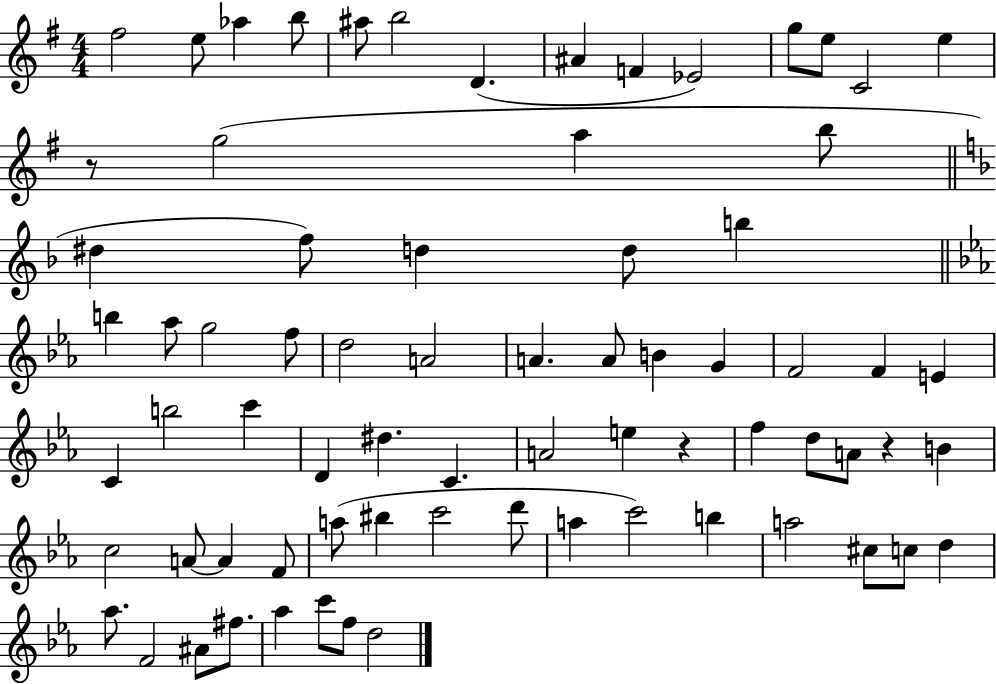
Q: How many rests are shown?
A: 3